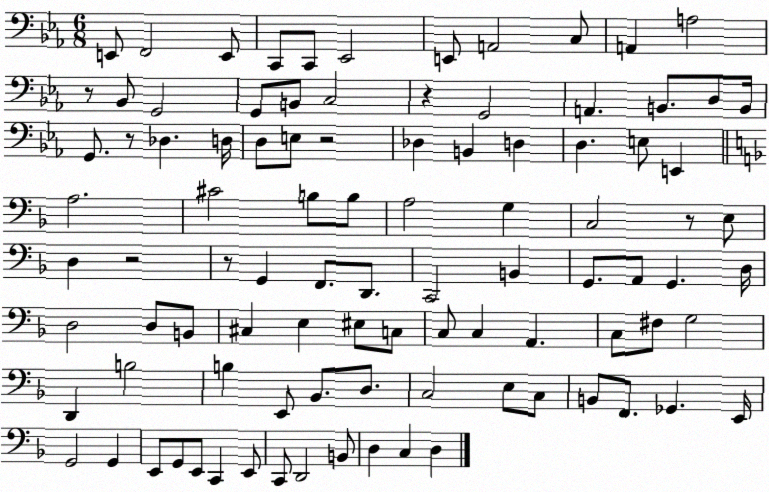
X:1
T:
M:6/8
L:1/8
K:Eb clef=bass
=E,, F,,4 =E,, | C,, C,, E,,4 | =E,, =A,,4 C, | =A,,2 =A,4 |
z B,, G,,4 | G,, =B,, C,4 | z2 G,,4 | =A,,3 =B,,3/2 D, =B,,/2 |
G,,3/2 z _D,3 =D,/2 | D, =E, z4 | _D,2 =B,,2 =D,2 | D,3 =E, =E,,2 ||
K:F clef=bass
A,6 | ^C4 =B, =B, | A,4 G,2 | C,4 z E, |
D,2 z4 | z G,,2 F,,3/2 D,,3/2 | C,,4 =B,,2 | G,,3/2 A,, G,,3 D,/2 |
D,4 D, =B,, | ^C,2 E,2 ^E, =C, | C, C,2 A,,3 | C, ^F, G,4 |
D,,2 =B,4 | =B,2 E,, _B,,3/2 D,3/2 | C,4 E, C, | =B,, F,,3/2 _G,,3 E,,/2 |
G,,4 G,,2 | E,, G,, E,, C,,2 E,, | C,, D,,4 =B,, | D,2 C,2 D,2 |]